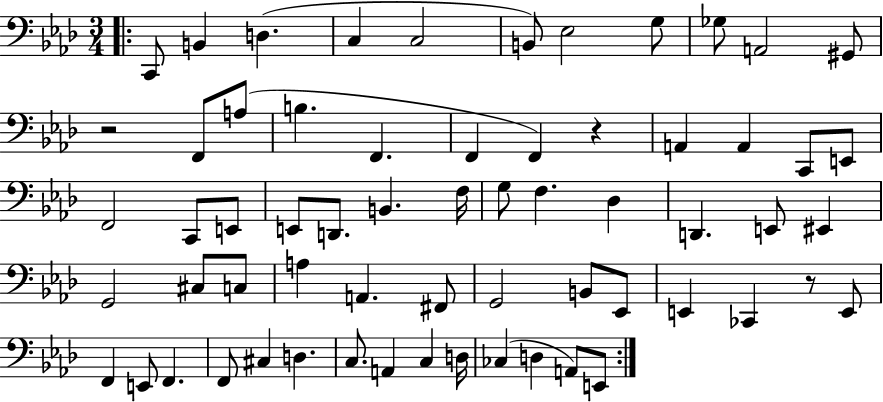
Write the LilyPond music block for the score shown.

{
  \clef bass
  \numericTimeSignature
  \time 3/4
  \key aes \major
  \repeat volta 2 { \bar ".|:" c,8 b,4 d4.( | c4 c2 | b,8) ees2 g8 | ges8 a,2 gis,8 | \break r2 f,8 a8( | b4. f,4. | f,4 f,4) r4 | a,4 a,4 c,8 e,8 | \break f,2 c,8 e,8 | e,8 d,8. b,4. f16 | g8 f4. des4 | d,4. e,8 eis,4 | \break g,2 cis8 c8 | a4 a,4. fis,8 | g,2 b,8 ees,8 | e,4 ces,4 r8 e,8 | \break f,4 e,8 f,4. | f,8 cis4 d4. | c8. a,4 c4 d16 | ces4( d4 a,8) e,8 | \break }
}